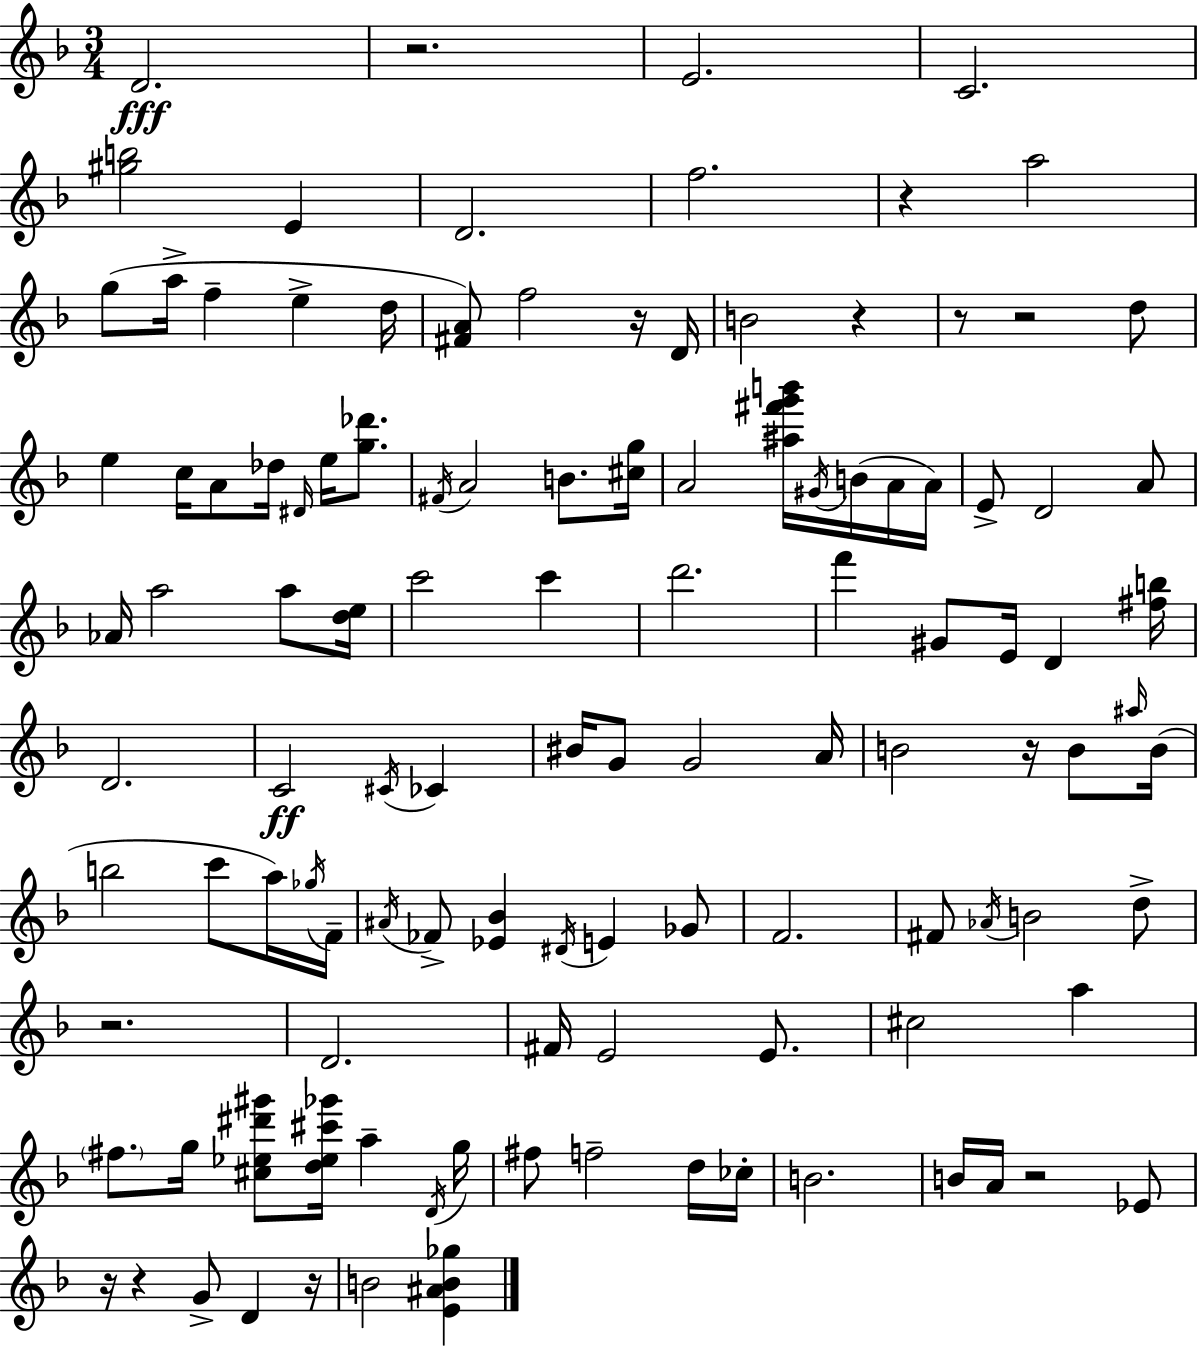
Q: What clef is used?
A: treble